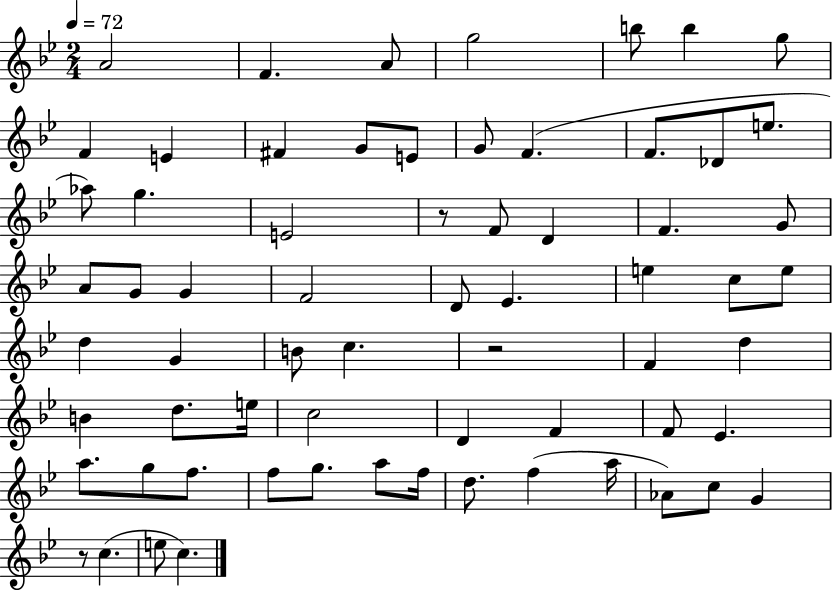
X:1
T:
M:2/4
L:1/8
Q:1/4=72
K:Bb
A4 | F3 A | g4 | =b =b2 g |
F2 =E2 | ^F2 G =E | G (F3 | F3/2 _D =e3/2 |
_a) g3 | =E4 | z F D2 | F3 G |
A G G2 | F4 | D E3 | =e2 c =e |
d2 G2 | =B c3 | z4 | F2 d2 |
=B2 d3/2 =e/2 | c4 | D2 F2 | F E3 |
a3/2 g f3/2 | f g3/2 a f/2 | d3/2 (f2 a/2 | _A) c G2 |
z (c3 | =e c3) |]